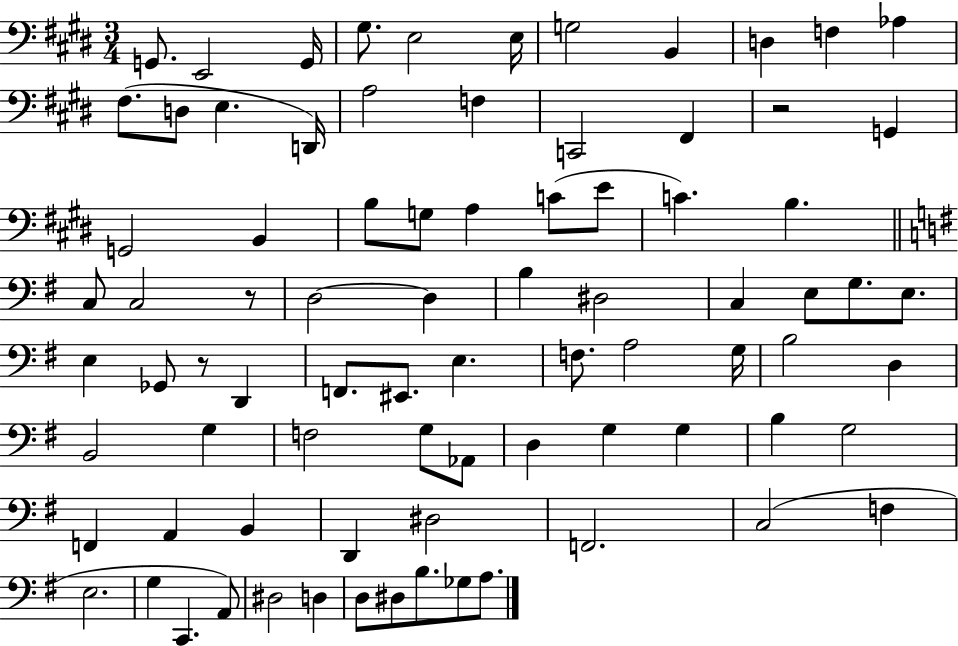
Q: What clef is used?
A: bass